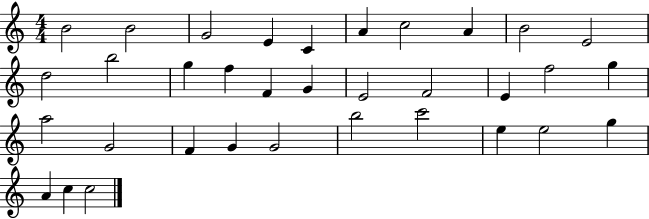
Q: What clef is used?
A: treble